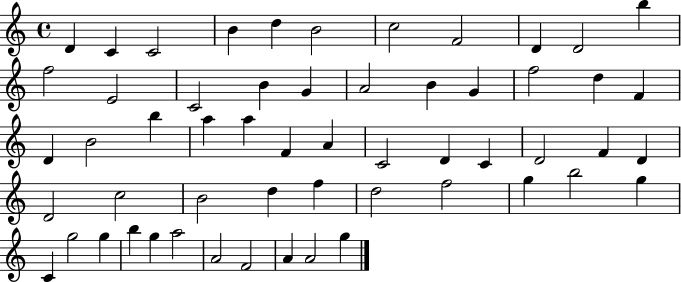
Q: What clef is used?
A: treble